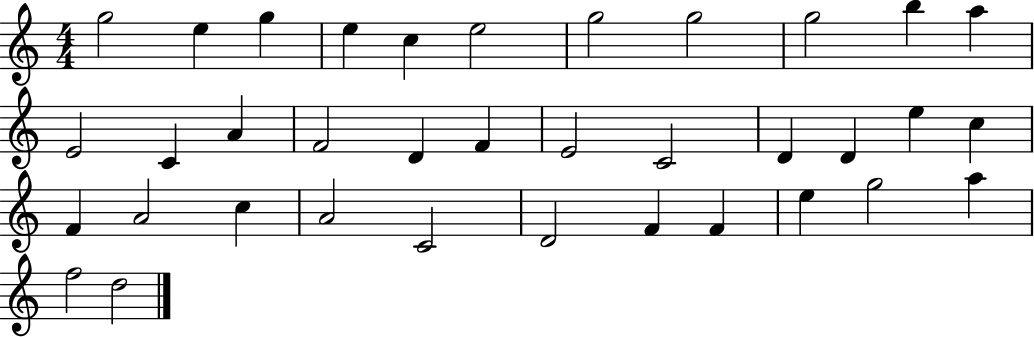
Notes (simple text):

G5/h E5/q G5/q E5/q C5/q E5/h G5/h G5/h G5/h B5/q A5/q E4/h C4/q A4/q F4/h D4/q F4/q E4/h C4/h D4/q D4/q E5/q C5/q F4/q A4/h C5/q A4/h C4/h D4/h F4/q F4/q E5/q G5/h A5/q F5/h D5/h